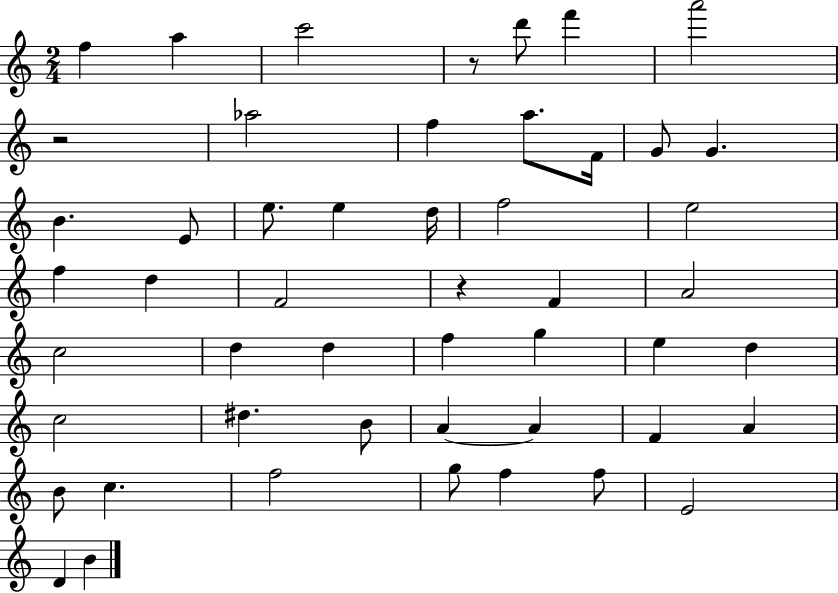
X:1
T:
M:2/4
L:1/8
K:C
f2 a2 | c'4 | z d' f'2 | a'4 |
z4 | _a4 | f2 a3/2 F/2 | G G3 |
B3 E | e3/2 e2 d/2 | f4 | e4 |
f2 d2 | F4 | z2 F2 | A4 |
c4 | d2 d2 | f2 g2 | e2 d2 |
c4 | ^d3 B | A2- A2 | F2 A2 |
B c3 | f4 | g f2 f | E4 |
D2 B2 |]